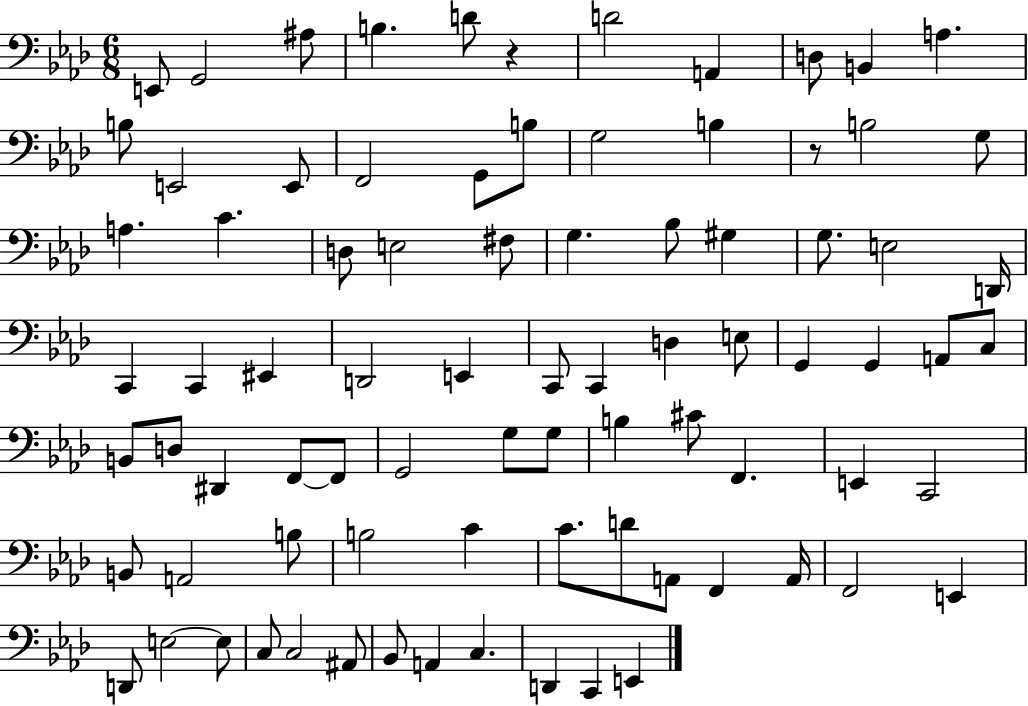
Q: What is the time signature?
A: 6/8